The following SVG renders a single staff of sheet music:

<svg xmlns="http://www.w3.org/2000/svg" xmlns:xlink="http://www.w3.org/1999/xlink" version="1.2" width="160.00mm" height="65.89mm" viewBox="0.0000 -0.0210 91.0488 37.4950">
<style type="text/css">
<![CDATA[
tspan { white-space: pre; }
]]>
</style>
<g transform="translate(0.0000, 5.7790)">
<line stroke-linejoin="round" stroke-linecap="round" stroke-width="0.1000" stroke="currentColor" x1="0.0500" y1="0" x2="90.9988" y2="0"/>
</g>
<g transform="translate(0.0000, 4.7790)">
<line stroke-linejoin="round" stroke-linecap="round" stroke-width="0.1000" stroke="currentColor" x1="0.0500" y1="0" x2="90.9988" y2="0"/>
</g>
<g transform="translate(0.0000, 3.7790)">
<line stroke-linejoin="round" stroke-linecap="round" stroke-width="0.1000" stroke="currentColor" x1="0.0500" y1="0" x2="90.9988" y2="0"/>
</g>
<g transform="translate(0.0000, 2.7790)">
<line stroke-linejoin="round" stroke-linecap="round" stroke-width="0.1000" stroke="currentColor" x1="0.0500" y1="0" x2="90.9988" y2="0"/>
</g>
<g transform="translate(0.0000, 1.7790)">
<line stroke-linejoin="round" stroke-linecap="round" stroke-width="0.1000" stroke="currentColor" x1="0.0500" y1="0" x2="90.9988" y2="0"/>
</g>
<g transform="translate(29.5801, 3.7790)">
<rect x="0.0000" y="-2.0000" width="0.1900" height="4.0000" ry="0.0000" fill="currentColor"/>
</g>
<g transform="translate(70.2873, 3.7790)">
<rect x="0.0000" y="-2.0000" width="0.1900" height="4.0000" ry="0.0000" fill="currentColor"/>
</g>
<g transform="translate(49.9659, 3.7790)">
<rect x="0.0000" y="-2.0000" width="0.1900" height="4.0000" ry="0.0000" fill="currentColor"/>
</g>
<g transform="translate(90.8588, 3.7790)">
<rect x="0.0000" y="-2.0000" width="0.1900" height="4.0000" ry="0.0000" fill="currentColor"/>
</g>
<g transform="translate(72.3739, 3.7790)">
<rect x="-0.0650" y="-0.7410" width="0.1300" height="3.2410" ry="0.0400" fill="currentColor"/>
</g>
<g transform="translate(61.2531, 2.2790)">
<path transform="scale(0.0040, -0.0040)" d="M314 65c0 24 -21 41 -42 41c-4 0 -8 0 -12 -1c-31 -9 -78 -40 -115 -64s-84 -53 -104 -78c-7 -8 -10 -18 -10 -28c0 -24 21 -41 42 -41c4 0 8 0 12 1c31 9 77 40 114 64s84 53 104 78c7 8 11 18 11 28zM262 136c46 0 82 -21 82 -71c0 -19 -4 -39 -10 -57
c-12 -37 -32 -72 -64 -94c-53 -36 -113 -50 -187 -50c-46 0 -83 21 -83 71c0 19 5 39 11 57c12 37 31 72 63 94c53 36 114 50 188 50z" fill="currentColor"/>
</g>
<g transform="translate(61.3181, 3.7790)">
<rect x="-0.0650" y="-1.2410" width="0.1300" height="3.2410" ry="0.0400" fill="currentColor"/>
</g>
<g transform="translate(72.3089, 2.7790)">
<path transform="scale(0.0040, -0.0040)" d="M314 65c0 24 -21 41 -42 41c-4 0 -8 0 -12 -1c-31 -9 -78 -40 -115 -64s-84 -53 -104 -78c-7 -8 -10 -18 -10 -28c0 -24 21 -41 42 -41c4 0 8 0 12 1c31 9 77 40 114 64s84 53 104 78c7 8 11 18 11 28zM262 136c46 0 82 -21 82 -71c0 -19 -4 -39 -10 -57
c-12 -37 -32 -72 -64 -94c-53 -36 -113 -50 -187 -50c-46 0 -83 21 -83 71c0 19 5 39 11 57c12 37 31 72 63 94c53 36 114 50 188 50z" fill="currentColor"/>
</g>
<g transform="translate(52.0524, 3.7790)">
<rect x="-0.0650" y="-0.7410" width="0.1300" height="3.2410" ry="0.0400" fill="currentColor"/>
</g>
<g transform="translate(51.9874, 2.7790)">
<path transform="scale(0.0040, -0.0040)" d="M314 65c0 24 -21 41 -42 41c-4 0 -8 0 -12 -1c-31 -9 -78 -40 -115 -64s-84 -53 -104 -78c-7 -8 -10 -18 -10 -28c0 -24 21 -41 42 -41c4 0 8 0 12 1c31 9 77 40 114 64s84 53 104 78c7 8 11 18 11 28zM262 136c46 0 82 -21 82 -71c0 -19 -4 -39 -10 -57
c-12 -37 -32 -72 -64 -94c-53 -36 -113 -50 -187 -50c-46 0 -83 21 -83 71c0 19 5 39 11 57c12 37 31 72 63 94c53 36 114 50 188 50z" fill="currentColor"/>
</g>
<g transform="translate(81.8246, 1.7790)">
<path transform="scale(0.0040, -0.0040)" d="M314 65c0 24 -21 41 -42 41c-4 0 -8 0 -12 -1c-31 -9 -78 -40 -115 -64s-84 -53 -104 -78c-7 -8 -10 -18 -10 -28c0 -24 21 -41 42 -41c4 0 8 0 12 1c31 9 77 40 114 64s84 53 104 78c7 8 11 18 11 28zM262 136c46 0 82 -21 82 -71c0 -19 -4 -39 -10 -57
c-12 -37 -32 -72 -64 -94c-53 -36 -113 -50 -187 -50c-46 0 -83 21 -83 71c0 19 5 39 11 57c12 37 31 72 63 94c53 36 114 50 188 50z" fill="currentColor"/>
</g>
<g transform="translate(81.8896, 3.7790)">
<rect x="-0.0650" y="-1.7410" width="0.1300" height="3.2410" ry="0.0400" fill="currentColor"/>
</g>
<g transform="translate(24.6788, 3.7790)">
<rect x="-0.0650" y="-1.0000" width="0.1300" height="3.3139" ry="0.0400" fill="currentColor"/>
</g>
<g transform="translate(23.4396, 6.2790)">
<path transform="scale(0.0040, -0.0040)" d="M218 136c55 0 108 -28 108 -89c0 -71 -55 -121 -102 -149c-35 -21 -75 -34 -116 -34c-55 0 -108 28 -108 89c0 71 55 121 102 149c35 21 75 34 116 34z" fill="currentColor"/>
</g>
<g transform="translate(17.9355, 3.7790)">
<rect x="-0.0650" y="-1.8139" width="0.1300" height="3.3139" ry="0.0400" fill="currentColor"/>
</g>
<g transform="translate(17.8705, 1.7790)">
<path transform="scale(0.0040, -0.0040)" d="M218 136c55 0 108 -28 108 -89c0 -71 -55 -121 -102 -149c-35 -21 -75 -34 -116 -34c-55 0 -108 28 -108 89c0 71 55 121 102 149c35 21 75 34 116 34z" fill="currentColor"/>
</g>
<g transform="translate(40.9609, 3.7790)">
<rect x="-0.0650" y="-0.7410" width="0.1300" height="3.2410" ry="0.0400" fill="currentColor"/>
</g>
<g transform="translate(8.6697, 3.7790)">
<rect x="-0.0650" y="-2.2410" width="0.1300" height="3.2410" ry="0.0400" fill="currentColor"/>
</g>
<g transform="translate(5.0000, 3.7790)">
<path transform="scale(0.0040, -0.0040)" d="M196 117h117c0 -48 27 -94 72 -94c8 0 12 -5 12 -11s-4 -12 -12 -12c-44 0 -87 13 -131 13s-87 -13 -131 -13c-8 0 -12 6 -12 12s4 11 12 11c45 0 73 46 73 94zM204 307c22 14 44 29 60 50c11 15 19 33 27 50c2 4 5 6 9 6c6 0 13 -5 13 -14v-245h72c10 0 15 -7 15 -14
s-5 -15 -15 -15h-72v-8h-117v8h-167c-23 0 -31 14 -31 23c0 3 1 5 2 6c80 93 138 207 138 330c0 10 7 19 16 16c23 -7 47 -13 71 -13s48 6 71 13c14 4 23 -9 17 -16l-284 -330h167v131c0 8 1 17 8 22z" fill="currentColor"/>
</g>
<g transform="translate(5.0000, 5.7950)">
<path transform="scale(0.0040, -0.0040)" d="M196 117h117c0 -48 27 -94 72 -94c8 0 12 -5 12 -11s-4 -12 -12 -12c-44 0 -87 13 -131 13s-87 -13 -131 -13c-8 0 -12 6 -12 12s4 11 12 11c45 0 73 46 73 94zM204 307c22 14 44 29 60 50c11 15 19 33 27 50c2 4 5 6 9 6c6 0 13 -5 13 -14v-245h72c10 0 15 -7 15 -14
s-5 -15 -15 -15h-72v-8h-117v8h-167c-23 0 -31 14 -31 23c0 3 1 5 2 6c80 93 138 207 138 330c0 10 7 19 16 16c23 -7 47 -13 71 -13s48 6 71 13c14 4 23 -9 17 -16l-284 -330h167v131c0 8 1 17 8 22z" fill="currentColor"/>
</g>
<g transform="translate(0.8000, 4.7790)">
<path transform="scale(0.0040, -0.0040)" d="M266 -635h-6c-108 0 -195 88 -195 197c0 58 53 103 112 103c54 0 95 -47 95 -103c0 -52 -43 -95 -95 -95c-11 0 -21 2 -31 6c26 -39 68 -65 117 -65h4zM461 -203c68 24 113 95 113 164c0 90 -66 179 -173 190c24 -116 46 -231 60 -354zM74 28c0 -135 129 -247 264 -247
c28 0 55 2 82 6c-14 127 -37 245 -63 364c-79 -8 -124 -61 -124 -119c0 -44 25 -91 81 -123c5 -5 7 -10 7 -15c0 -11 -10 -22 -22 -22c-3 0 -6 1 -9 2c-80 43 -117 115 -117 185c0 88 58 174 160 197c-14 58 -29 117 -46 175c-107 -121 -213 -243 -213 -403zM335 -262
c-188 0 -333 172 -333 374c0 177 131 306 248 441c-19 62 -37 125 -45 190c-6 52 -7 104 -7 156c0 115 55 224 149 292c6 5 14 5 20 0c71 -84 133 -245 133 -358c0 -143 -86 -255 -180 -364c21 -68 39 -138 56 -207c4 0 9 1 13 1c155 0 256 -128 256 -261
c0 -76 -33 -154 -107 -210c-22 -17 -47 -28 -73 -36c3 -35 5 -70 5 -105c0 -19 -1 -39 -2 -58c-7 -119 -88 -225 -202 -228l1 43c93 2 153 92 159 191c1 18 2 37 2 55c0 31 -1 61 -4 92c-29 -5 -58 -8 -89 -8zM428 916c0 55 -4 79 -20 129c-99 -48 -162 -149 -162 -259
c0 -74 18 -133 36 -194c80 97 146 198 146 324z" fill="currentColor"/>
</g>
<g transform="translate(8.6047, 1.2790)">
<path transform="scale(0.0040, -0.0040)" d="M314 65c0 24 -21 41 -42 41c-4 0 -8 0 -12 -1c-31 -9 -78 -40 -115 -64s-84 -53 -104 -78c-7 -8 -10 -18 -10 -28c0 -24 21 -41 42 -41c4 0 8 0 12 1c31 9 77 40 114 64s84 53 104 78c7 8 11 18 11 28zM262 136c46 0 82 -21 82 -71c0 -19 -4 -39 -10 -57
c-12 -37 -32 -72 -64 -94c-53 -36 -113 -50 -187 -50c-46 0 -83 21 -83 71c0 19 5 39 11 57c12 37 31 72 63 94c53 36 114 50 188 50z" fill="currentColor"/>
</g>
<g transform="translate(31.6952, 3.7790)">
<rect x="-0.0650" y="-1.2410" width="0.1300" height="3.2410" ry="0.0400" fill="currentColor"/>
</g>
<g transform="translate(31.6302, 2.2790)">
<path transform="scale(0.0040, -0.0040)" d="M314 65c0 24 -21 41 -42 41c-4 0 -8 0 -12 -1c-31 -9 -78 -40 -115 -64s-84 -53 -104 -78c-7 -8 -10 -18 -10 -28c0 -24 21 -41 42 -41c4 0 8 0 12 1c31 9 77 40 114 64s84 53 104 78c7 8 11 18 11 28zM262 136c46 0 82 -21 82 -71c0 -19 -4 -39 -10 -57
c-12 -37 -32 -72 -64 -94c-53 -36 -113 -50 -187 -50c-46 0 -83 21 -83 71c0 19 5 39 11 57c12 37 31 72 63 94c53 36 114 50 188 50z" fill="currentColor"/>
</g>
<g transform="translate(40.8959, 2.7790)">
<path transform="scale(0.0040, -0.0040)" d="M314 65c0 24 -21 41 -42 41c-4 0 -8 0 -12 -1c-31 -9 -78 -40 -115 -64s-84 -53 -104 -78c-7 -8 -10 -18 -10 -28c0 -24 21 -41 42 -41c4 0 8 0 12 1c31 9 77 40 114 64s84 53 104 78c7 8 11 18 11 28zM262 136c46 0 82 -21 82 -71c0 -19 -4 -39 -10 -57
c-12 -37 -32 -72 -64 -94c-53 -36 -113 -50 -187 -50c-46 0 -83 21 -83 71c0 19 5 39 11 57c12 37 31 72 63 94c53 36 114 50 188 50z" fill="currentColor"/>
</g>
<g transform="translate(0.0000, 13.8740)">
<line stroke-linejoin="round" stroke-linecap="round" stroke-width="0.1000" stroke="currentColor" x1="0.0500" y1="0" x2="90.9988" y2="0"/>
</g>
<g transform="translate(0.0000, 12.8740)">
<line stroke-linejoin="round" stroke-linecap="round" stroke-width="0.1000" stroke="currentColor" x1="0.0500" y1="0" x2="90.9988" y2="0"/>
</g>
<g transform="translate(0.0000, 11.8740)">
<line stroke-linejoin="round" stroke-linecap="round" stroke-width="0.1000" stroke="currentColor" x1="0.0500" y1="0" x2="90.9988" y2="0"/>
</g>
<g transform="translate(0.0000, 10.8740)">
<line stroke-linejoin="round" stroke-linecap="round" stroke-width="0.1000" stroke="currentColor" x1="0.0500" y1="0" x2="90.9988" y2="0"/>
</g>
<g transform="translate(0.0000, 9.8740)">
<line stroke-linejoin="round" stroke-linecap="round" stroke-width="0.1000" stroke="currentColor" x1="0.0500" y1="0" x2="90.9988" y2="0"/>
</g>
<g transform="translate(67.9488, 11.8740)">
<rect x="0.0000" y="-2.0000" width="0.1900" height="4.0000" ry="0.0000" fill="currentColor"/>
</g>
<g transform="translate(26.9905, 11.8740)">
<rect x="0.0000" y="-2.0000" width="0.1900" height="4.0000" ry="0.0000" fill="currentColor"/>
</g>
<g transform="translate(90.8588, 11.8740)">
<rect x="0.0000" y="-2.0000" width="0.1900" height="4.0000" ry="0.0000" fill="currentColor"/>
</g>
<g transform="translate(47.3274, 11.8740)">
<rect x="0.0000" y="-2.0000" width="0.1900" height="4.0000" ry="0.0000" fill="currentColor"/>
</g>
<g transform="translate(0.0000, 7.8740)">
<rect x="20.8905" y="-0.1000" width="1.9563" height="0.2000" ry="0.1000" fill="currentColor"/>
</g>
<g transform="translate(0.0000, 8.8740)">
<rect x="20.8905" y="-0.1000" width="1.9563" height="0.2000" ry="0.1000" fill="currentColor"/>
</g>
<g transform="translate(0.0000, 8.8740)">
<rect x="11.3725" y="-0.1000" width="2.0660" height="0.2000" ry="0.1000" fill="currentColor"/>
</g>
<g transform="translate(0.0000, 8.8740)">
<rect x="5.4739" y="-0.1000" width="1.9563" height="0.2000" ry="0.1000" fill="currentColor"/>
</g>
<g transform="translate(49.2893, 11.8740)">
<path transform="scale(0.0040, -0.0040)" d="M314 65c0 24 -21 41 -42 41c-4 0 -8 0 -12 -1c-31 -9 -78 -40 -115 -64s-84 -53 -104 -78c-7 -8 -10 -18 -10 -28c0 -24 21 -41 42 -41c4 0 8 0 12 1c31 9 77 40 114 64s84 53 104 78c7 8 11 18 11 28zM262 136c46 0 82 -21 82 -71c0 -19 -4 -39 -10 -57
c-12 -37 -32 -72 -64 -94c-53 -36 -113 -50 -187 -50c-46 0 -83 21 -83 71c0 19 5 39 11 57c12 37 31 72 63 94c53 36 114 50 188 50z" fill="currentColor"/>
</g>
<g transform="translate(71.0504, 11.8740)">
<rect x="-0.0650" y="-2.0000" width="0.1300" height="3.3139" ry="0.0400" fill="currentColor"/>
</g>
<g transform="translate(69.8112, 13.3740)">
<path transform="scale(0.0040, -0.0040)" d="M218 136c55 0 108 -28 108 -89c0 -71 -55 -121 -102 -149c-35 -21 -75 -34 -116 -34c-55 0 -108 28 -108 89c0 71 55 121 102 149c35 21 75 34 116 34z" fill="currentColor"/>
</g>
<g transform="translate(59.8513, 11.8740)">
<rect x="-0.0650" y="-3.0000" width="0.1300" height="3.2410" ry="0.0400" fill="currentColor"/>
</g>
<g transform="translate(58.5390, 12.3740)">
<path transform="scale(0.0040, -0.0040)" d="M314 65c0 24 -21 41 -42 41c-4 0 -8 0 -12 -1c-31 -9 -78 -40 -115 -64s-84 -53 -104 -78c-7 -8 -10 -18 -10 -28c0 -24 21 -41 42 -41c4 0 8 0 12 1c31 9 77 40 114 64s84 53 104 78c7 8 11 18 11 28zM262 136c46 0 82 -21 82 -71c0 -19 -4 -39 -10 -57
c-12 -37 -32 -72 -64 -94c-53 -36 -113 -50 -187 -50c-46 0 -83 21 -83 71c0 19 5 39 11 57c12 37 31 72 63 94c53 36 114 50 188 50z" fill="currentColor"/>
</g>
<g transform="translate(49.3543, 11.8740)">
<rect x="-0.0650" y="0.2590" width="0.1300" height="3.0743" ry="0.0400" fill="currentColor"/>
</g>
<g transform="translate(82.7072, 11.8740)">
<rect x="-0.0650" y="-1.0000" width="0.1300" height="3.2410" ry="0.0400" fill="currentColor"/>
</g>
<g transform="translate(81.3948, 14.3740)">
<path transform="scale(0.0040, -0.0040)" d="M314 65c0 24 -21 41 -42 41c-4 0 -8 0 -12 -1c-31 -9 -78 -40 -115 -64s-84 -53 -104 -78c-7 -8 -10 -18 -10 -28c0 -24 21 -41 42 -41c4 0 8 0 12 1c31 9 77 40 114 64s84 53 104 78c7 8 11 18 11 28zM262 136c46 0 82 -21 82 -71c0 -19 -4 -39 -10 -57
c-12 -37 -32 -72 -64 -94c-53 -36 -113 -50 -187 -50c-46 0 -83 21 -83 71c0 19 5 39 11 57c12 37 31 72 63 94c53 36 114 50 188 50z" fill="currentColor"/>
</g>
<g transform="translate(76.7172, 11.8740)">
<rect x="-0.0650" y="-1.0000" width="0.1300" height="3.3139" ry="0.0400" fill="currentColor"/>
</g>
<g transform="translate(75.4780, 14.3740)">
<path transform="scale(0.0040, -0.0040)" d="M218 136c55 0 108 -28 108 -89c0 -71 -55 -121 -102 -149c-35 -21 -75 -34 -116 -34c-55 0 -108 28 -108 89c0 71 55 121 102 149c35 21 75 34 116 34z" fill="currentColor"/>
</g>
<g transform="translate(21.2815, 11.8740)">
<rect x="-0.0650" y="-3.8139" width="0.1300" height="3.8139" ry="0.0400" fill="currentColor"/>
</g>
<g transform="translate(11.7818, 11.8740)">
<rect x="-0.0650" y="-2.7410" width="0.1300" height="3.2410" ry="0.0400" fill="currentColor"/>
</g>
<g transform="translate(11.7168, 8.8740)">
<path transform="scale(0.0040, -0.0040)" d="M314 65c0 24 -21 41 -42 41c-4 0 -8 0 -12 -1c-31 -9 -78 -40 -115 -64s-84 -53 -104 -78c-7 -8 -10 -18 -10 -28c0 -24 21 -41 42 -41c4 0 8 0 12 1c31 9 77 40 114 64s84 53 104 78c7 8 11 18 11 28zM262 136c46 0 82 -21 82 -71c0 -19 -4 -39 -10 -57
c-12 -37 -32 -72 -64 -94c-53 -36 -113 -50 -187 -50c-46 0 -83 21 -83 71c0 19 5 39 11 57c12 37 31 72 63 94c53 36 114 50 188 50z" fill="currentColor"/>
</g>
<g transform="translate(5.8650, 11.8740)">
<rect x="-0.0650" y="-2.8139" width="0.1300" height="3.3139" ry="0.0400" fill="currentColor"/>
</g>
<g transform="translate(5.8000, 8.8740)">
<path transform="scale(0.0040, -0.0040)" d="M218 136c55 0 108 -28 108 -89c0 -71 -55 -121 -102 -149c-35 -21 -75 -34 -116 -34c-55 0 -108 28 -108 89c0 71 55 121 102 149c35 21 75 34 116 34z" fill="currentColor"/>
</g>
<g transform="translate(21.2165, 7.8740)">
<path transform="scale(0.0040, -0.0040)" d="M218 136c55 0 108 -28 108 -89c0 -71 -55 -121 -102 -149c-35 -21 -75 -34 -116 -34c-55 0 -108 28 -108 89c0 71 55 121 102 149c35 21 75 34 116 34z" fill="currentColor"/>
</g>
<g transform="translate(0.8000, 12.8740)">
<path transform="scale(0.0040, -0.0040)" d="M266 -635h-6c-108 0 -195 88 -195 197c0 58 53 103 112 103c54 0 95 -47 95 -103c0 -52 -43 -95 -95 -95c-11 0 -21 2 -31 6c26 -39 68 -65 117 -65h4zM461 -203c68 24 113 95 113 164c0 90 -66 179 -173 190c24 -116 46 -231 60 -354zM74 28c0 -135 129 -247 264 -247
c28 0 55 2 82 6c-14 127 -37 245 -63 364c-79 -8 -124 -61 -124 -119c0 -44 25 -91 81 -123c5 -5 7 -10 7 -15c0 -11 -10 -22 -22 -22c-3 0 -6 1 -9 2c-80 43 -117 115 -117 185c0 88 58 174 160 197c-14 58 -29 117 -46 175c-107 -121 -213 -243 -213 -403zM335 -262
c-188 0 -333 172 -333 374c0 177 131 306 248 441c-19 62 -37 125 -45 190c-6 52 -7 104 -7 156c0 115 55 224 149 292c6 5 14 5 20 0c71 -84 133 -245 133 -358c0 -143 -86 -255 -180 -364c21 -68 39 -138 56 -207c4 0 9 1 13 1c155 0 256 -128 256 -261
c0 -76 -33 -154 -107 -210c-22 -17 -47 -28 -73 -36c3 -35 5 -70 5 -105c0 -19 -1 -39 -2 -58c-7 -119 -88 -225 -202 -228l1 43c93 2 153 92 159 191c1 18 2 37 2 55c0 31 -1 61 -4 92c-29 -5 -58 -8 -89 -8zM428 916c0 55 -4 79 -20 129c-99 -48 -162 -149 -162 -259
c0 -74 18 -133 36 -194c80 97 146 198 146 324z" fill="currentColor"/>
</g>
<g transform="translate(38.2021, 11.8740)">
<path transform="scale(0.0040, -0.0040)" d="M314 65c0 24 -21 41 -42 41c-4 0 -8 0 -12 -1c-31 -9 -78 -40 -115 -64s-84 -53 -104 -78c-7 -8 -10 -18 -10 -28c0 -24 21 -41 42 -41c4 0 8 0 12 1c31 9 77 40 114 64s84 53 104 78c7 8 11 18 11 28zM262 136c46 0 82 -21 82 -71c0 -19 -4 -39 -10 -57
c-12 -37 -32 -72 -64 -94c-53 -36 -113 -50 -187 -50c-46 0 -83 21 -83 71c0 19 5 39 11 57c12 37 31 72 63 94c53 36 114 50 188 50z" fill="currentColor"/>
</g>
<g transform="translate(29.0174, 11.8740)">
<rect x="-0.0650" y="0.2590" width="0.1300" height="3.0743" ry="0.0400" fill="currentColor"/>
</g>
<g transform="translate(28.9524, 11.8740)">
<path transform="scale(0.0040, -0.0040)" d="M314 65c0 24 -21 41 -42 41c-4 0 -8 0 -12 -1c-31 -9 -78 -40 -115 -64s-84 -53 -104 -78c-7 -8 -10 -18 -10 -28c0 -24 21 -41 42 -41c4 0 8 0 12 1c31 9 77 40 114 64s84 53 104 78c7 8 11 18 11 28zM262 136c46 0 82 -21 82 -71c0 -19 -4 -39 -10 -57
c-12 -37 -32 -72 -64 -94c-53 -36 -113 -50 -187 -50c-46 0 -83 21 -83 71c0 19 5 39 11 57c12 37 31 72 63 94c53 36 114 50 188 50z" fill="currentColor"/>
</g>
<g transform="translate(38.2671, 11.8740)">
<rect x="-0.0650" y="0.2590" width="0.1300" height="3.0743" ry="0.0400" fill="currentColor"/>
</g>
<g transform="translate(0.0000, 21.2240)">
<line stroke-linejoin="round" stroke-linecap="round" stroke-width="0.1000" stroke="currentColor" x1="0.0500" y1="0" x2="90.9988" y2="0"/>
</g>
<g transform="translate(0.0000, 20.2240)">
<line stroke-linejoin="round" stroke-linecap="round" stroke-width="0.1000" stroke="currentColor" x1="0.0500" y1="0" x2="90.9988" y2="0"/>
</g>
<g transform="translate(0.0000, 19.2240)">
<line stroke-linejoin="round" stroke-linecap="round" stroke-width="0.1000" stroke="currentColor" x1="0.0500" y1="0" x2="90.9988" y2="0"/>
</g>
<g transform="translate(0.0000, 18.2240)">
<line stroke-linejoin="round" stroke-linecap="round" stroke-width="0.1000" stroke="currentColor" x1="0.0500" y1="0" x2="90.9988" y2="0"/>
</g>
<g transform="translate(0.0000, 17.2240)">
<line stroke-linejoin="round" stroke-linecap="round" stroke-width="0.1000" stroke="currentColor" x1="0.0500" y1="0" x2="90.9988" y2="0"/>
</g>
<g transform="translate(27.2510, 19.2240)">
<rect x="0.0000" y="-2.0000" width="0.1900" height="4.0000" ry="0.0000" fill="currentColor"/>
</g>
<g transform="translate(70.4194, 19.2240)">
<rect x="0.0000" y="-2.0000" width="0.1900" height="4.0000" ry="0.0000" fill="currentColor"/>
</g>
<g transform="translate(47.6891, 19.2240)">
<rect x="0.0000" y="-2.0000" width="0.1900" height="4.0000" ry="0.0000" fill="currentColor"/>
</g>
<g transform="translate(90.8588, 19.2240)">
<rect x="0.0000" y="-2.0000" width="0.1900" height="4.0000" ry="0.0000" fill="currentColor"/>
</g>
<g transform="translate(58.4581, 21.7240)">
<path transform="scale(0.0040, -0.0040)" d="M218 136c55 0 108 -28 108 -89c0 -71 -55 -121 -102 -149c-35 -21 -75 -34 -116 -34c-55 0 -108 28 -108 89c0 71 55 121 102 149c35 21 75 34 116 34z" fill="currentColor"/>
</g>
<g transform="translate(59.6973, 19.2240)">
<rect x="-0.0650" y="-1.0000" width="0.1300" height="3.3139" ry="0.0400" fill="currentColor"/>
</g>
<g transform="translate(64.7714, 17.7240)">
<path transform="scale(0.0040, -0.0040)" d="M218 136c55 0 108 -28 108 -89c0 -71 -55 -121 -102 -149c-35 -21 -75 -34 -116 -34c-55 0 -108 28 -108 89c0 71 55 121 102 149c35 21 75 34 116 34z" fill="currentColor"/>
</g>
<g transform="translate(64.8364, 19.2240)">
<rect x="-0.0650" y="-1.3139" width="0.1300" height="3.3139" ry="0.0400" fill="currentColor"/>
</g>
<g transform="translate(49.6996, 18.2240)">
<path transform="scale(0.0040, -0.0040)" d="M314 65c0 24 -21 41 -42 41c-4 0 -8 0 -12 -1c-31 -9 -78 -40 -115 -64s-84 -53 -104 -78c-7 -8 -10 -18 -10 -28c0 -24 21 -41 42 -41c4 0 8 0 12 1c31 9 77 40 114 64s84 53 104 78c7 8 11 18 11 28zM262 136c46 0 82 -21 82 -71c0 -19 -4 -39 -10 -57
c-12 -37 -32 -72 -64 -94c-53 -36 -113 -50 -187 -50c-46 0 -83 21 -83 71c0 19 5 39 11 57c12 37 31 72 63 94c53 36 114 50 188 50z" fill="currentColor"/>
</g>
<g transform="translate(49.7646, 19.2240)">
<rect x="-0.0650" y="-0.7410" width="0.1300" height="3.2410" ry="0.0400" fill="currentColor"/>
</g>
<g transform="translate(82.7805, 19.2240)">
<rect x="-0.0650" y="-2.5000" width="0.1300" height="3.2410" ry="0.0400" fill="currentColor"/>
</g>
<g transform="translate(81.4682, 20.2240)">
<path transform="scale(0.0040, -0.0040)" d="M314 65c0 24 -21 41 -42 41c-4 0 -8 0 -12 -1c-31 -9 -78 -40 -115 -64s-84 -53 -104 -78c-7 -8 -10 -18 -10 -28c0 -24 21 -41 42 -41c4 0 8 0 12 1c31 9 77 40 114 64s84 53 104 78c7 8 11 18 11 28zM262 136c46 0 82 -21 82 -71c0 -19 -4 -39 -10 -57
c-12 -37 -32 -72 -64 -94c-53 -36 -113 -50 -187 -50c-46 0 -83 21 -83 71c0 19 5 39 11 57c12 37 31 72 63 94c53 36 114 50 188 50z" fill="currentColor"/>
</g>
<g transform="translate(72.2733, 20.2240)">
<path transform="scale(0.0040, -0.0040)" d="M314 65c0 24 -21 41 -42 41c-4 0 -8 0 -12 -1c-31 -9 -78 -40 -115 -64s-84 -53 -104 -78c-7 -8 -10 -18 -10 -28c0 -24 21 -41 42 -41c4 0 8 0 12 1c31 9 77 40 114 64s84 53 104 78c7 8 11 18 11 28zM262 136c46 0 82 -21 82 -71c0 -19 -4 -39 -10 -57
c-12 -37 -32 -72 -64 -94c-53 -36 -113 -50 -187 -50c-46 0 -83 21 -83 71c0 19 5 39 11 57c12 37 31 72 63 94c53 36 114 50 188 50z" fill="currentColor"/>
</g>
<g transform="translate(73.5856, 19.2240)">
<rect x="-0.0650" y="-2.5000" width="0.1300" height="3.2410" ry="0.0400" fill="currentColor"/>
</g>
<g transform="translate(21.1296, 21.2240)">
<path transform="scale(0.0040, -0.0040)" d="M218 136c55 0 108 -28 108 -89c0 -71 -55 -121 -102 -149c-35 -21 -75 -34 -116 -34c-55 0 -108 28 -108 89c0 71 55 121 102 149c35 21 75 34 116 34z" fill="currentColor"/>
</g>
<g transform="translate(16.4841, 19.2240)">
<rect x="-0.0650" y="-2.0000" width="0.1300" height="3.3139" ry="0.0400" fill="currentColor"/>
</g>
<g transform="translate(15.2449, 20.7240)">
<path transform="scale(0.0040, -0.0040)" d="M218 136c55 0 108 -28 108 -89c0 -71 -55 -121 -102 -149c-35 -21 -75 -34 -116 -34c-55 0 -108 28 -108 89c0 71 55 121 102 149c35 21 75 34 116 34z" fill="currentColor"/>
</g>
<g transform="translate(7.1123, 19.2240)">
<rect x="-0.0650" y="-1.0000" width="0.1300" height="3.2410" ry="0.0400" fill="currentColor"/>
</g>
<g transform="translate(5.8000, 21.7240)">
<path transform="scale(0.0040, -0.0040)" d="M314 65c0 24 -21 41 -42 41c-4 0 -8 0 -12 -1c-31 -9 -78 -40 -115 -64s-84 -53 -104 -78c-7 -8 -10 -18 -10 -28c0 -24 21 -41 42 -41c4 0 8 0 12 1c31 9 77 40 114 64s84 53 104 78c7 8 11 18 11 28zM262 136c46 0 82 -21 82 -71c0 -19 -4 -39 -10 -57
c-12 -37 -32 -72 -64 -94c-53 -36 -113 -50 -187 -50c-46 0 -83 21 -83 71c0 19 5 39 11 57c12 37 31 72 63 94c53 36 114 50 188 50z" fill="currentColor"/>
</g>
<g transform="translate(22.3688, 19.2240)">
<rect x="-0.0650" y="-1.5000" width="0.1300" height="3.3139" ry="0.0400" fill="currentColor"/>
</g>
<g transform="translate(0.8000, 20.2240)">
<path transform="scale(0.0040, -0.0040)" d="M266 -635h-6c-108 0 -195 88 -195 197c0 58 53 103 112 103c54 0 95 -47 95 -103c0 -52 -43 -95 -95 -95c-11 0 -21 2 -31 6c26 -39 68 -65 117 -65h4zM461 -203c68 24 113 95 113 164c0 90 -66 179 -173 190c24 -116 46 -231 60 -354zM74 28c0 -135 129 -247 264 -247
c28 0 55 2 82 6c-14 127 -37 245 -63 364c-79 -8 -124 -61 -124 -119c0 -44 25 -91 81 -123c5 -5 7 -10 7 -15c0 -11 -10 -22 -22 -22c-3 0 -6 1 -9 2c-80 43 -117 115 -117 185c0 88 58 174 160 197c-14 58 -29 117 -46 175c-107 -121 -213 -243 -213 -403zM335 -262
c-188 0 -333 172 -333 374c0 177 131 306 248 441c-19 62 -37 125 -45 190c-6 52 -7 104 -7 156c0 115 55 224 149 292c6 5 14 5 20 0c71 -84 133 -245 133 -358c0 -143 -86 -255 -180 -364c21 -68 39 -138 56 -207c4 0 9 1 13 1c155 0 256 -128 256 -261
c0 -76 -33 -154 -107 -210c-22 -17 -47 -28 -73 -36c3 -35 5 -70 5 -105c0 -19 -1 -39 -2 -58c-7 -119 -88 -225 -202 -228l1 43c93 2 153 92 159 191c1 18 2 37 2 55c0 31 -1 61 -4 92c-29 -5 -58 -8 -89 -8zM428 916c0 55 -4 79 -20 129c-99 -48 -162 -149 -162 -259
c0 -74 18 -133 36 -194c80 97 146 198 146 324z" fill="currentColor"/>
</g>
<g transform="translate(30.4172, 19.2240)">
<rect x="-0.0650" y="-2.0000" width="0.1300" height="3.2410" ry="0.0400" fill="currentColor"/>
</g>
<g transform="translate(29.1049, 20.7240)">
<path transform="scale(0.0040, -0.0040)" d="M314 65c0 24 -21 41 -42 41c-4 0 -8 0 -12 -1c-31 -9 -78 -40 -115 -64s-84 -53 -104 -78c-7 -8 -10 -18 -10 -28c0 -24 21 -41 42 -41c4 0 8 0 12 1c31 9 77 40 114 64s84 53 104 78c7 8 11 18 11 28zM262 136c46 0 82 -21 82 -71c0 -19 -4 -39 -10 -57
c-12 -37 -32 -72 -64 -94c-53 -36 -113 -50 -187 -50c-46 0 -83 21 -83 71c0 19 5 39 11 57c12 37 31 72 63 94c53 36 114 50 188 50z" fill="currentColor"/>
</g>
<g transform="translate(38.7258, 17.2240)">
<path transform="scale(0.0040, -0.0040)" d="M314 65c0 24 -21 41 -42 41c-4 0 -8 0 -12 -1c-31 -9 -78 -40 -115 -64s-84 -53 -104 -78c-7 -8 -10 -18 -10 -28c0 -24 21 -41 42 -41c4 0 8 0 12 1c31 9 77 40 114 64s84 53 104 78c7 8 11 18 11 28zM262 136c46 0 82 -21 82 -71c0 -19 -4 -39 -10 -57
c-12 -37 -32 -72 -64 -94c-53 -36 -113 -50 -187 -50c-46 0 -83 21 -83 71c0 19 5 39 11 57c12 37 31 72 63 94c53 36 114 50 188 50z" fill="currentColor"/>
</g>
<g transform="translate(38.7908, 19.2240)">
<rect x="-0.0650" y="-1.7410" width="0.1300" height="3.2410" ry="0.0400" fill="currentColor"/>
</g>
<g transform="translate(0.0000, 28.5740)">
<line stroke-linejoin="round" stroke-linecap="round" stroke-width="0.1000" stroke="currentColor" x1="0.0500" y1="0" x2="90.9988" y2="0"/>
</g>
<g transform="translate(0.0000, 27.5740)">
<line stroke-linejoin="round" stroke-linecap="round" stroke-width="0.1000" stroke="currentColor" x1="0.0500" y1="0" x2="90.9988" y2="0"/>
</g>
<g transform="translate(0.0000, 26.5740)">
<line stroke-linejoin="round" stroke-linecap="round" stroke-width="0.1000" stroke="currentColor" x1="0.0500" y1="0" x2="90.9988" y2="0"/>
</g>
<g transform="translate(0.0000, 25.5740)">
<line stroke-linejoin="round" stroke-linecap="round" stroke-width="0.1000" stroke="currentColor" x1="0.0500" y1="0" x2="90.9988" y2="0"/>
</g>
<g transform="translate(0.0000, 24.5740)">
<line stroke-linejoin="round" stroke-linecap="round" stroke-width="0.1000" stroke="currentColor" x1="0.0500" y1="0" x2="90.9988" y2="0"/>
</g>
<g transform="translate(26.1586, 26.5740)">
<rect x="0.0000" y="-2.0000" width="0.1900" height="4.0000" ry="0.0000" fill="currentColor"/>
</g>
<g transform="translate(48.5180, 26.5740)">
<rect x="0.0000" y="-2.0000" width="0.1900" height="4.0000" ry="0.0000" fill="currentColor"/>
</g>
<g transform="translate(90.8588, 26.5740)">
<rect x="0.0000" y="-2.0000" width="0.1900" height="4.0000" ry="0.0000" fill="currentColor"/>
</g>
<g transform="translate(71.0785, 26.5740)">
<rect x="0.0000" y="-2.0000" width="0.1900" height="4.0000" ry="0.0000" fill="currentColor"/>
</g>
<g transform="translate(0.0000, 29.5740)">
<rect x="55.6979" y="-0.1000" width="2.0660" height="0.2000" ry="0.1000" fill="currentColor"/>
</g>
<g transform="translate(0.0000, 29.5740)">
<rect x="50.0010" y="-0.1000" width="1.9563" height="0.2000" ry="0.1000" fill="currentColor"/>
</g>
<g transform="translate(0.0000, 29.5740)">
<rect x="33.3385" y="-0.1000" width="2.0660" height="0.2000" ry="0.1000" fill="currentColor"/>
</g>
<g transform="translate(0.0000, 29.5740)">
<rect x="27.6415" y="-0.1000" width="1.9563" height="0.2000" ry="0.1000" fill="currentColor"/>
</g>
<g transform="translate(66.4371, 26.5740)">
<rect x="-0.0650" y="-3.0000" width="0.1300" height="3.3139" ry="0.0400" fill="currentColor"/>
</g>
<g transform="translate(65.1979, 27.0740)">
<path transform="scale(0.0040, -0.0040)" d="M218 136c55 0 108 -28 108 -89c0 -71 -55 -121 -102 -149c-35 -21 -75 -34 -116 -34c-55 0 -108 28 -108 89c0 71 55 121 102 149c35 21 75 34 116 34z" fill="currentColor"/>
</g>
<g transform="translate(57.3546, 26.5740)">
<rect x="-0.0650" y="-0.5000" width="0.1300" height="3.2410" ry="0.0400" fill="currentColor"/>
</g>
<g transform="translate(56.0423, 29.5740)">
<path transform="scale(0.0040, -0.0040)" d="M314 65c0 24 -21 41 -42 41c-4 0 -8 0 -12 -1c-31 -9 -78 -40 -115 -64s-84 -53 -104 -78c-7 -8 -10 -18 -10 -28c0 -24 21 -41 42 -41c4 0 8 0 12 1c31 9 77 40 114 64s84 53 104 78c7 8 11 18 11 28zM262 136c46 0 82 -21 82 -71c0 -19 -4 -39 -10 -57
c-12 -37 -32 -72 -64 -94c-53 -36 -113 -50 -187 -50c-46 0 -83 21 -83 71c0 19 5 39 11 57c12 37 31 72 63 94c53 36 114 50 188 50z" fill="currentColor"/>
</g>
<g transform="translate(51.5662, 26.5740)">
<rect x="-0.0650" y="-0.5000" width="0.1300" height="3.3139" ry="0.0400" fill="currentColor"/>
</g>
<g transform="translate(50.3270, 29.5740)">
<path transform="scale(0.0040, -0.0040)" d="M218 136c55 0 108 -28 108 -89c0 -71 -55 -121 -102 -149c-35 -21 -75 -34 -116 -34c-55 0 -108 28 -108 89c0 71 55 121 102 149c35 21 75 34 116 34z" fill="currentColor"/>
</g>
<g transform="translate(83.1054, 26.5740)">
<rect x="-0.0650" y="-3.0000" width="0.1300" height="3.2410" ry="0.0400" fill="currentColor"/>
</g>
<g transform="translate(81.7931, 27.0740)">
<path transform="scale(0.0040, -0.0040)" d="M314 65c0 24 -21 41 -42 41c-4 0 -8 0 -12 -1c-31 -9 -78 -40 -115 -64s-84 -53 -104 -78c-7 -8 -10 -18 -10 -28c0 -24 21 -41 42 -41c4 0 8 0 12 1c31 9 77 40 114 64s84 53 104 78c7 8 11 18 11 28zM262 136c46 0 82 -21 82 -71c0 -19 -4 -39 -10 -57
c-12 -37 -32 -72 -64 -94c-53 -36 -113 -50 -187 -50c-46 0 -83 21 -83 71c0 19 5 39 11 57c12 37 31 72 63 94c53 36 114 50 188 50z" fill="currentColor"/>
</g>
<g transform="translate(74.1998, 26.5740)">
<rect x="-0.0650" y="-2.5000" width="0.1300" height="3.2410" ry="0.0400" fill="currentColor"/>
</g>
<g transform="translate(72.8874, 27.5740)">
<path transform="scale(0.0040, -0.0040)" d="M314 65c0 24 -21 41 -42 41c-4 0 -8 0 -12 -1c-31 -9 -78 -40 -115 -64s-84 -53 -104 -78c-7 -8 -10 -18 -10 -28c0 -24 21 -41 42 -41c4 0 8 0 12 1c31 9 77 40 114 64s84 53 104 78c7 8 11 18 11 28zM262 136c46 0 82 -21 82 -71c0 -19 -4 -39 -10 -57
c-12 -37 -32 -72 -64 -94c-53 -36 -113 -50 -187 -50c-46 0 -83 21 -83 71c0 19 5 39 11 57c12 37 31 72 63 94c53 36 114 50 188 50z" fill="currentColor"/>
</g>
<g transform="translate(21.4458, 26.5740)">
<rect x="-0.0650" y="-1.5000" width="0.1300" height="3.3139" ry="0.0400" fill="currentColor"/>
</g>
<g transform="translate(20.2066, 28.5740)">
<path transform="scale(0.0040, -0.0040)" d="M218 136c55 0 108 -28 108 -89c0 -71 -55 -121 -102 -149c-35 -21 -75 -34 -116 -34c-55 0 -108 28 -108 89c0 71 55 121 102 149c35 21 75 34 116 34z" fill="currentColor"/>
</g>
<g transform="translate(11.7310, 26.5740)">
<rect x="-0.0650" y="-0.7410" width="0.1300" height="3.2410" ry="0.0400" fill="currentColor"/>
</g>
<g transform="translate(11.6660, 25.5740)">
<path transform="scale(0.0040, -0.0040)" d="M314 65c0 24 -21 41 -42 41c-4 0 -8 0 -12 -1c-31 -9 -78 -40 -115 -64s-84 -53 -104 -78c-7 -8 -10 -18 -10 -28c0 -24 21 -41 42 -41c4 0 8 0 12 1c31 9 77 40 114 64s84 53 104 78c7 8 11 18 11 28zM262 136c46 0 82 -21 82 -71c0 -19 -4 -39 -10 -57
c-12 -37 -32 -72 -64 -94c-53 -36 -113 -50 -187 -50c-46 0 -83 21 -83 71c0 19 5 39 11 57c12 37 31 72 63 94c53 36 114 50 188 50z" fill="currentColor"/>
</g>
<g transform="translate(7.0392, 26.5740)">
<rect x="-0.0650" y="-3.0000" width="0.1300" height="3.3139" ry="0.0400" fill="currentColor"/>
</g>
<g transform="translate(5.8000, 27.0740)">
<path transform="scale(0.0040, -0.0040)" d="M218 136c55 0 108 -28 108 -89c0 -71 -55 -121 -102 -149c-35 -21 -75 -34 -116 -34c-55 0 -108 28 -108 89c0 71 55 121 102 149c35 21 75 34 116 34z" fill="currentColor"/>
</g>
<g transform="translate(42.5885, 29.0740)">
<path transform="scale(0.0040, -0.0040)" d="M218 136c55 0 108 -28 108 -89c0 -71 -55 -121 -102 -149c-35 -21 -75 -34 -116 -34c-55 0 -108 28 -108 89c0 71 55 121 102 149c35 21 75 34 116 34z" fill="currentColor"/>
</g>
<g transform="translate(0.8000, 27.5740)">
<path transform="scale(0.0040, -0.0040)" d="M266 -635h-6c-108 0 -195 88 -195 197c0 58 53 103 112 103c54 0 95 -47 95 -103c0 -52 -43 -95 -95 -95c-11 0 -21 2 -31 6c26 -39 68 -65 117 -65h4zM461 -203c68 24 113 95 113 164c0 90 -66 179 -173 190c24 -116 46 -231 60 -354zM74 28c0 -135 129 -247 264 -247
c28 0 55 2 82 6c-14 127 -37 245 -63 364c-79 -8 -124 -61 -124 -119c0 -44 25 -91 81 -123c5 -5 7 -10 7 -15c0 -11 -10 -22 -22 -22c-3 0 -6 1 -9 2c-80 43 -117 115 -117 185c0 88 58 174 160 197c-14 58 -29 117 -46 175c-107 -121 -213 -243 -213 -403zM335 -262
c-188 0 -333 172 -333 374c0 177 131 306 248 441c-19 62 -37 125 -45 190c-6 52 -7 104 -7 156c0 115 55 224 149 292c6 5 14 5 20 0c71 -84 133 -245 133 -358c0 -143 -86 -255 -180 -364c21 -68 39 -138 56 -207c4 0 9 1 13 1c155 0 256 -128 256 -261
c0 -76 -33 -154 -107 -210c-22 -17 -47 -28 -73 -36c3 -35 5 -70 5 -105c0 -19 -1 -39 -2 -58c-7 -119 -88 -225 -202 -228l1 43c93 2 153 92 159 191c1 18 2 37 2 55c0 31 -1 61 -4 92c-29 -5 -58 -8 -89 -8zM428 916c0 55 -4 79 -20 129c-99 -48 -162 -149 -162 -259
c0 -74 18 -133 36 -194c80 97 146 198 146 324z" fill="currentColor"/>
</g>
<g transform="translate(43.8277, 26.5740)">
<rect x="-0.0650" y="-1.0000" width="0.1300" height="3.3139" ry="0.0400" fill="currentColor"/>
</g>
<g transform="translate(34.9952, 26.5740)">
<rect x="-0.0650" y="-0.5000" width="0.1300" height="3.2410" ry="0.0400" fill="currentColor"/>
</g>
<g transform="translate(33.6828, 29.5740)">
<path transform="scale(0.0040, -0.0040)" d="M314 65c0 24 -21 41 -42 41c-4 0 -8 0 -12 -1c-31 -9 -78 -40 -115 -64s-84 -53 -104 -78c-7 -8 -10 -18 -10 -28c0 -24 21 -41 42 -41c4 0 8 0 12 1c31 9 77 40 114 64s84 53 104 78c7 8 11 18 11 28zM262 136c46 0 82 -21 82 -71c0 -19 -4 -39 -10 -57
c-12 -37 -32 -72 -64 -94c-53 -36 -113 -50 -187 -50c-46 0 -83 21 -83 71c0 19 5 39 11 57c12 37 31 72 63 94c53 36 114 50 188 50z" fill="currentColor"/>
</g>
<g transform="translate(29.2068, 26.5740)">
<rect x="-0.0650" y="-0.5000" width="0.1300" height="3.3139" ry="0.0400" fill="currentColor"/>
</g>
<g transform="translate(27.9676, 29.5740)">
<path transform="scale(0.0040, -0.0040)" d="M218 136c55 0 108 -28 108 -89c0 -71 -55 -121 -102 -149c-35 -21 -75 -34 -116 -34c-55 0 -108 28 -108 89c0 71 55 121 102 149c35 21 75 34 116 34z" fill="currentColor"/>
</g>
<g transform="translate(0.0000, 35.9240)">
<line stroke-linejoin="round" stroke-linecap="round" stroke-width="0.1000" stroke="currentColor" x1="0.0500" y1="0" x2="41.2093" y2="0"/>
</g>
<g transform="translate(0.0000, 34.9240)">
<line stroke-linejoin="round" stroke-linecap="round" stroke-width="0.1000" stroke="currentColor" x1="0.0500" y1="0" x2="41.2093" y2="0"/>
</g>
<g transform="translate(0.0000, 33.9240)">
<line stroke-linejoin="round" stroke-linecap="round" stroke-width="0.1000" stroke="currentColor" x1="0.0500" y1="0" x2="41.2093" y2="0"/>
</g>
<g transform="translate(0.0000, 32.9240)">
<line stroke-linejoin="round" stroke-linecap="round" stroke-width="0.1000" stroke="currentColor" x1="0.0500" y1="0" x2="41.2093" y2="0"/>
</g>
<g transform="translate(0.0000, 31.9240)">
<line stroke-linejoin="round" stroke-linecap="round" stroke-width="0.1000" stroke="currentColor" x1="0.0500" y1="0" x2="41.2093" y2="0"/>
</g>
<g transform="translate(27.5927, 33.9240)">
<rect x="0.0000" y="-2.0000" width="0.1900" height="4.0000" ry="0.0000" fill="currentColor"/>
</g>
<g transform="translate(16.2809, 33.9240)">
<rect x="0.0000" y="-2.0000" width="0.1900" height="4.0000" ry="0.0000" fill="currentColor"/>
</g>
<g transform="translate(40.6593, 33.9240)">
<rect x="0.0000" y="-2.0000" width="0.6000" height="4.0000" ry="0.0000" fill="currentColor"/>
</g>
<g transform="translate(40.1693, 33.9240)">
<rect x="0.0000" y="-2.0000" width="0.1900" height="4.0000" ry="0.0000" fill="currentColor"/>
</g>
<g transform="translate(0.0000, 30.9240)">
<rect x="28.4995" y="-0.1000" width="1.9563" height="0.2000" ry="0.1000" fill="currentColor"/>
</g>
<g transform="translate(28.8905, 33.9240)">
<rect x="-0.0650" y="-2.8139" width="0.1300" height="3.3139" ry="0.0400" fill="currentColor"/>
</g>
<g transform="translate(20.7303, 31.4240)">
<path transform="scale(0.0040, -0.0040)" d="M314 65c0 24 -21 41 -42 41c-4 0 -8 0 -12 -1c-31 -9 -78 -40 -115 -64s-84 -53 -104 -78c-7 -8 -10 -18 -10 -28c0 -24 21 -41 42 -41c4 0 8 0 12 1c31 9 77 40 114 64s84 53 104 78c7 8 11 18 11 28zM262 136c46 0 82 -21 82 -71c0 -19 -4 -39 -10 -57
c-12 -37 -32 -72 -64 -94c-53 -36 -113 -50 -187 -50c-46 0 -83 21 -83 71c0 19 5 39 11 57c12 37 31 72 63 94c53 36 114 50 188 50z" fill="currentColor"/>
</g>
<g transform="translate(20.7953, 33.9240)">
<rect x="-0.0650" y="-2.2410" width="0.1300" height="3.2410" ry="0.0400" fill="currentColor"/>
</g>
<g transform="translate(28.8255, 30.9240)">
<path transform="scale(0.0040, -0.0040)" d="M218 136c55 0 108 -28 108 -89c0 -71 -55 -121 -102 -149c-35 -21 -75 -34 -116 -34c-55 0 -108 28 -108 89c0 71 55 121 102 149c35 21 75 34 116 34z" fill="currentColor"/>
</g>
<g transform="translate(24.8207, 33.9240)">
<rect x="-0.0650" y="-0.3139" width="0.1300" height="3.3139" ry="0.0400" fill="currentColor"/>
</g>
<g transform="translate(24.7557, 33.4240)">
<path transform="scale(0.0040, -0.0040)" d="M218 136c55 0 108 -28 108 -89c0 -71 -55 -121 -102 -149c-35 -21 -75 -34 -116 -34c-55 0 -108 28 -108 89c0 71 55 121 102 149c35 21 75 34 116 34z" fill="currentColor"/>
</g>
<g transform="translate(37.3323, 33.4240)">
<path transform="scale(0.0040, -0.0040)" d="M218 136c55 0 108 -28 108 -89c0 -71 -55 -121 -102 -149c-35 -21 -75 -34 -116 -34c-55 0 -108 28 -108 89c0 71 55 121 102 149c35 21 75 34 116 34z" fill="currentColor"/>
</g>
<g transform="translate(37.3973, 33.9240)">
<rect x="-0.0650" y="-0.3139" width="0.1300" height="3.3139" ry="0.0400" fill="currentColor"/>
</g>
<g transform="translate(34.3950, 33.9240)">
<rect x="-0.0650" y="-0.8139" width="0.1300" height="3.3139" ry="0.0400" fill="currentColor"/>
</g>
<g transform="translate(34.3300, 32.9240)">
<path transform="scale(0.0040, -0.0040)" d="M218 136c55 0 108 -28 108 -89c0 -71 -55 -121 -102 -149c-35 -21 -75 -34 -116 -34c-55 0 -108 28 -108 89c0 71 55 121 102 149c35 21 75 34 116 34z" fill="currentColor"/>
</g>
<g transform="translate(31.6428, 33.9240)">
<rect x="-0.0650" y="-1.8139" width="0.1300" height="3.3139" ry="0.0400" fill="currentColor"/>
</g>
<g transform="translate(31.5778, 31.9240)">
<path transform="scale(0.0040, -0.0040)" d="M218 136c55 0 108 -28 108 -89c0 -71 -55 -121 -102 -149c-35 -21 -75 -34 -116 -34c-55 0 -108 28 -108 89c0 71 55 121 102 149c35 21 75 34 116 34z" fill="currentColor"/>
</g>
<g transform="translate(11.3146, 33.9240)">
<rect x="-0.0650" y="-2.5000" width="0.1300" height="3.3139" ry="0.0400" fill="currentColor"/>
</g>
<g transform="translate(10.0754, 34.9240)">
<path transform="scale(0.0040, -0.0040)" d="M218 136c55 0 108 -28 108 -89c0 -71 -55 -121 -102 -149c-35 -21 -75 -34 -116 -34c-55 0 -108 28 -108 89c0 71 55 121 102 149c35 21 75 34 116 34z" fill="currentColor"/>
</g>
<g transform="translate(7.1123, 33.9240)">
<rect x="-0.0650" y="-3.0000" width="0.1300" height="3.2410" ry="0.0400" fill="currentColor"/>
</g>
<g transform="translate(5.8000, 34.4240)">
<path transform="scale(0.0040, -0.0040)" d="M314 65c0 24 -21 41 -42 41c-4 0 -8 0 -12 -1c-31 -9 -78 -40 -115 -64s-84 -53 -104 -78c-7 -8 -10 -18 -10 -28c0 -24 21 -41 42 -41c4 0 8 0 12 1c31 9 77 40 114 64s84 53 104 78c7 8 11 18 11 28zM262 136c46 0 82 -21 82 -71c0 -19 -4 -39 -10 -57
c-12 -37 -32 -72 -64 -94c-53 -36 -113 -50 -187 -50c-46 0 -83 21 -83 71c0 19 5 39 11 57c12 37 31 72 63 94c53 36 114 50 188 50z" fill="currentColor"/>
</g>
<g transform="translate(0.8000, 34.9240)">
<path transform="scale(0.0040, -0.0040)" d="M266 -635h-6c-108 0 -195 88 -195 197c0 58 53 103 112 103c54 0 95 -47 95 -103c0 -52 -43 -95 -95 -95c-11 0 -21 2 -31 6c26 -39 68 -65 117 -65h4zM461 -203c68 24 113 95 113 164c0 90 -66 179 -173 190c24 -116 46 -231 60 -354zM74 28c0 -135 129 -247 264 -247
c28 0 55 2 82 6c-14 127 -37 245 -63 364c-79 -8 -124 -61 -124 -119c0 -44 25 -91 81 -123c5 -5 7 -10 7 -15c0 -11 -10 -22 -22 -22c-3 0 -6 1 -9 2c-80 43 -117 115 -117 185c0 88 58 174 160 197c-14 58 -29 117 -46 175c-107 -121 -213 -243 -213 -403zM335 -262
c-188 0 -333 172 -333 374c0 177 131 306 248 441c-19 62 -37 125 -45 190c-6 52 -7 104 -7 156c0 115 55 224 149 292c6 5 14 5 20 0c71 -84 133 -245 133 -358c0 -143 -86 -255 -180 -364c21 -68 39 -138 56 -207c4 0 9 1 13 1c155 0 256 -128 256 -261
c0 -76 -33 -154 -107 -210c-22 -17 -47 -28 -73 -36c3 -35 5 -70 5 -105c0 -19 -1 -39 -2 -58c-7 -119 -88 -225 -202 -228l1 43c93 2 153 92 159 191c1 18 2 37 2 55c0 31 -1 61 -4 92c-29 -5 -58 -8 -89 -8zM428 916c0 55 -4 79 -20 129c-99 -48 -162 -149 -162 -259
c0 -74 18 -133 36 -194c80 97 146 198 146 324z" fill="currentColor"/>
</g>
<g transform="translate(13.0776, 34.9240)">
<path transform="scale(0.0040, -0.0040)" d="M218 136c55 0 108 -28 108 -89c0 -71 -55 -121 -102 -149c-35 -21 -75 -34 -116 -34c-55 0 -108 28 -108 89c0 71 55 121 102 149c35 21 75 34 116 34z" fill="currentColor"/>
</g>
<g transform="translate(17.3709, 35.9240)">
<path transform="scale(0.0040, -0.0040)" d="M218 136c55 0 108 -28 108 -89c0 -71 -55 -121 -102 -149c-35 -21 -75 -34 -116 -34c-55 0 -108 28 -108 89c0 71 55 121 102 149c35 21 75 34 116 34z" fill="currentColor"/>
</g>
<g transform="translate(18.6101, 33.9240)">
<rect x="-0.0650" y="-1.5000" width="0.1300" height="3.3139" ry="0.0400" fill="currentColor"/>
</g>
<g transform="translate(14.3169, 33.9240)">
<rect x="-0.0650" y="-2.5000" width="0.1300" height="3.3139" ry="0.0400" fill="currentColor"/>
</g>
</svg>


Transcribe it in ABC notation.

X:1
T:
M:4/4
L:1/8
K:C
g4 f2 D2 | e4 d4 | d4 e4 | d4 f4 |
a2 a4 c'2 | B4 B4 | B4 A4 | F2 D2 D4 |
D4 F2 E2 | F4 f4 | d4 D2 e2 | G4 G4 |
A2 d4 E2 | C2 C4 D2 | C2 C4 A2 | G4 A4 |
A4 G2 G2 | E2 g4 c2 | a2 f2 d2 c2 |]